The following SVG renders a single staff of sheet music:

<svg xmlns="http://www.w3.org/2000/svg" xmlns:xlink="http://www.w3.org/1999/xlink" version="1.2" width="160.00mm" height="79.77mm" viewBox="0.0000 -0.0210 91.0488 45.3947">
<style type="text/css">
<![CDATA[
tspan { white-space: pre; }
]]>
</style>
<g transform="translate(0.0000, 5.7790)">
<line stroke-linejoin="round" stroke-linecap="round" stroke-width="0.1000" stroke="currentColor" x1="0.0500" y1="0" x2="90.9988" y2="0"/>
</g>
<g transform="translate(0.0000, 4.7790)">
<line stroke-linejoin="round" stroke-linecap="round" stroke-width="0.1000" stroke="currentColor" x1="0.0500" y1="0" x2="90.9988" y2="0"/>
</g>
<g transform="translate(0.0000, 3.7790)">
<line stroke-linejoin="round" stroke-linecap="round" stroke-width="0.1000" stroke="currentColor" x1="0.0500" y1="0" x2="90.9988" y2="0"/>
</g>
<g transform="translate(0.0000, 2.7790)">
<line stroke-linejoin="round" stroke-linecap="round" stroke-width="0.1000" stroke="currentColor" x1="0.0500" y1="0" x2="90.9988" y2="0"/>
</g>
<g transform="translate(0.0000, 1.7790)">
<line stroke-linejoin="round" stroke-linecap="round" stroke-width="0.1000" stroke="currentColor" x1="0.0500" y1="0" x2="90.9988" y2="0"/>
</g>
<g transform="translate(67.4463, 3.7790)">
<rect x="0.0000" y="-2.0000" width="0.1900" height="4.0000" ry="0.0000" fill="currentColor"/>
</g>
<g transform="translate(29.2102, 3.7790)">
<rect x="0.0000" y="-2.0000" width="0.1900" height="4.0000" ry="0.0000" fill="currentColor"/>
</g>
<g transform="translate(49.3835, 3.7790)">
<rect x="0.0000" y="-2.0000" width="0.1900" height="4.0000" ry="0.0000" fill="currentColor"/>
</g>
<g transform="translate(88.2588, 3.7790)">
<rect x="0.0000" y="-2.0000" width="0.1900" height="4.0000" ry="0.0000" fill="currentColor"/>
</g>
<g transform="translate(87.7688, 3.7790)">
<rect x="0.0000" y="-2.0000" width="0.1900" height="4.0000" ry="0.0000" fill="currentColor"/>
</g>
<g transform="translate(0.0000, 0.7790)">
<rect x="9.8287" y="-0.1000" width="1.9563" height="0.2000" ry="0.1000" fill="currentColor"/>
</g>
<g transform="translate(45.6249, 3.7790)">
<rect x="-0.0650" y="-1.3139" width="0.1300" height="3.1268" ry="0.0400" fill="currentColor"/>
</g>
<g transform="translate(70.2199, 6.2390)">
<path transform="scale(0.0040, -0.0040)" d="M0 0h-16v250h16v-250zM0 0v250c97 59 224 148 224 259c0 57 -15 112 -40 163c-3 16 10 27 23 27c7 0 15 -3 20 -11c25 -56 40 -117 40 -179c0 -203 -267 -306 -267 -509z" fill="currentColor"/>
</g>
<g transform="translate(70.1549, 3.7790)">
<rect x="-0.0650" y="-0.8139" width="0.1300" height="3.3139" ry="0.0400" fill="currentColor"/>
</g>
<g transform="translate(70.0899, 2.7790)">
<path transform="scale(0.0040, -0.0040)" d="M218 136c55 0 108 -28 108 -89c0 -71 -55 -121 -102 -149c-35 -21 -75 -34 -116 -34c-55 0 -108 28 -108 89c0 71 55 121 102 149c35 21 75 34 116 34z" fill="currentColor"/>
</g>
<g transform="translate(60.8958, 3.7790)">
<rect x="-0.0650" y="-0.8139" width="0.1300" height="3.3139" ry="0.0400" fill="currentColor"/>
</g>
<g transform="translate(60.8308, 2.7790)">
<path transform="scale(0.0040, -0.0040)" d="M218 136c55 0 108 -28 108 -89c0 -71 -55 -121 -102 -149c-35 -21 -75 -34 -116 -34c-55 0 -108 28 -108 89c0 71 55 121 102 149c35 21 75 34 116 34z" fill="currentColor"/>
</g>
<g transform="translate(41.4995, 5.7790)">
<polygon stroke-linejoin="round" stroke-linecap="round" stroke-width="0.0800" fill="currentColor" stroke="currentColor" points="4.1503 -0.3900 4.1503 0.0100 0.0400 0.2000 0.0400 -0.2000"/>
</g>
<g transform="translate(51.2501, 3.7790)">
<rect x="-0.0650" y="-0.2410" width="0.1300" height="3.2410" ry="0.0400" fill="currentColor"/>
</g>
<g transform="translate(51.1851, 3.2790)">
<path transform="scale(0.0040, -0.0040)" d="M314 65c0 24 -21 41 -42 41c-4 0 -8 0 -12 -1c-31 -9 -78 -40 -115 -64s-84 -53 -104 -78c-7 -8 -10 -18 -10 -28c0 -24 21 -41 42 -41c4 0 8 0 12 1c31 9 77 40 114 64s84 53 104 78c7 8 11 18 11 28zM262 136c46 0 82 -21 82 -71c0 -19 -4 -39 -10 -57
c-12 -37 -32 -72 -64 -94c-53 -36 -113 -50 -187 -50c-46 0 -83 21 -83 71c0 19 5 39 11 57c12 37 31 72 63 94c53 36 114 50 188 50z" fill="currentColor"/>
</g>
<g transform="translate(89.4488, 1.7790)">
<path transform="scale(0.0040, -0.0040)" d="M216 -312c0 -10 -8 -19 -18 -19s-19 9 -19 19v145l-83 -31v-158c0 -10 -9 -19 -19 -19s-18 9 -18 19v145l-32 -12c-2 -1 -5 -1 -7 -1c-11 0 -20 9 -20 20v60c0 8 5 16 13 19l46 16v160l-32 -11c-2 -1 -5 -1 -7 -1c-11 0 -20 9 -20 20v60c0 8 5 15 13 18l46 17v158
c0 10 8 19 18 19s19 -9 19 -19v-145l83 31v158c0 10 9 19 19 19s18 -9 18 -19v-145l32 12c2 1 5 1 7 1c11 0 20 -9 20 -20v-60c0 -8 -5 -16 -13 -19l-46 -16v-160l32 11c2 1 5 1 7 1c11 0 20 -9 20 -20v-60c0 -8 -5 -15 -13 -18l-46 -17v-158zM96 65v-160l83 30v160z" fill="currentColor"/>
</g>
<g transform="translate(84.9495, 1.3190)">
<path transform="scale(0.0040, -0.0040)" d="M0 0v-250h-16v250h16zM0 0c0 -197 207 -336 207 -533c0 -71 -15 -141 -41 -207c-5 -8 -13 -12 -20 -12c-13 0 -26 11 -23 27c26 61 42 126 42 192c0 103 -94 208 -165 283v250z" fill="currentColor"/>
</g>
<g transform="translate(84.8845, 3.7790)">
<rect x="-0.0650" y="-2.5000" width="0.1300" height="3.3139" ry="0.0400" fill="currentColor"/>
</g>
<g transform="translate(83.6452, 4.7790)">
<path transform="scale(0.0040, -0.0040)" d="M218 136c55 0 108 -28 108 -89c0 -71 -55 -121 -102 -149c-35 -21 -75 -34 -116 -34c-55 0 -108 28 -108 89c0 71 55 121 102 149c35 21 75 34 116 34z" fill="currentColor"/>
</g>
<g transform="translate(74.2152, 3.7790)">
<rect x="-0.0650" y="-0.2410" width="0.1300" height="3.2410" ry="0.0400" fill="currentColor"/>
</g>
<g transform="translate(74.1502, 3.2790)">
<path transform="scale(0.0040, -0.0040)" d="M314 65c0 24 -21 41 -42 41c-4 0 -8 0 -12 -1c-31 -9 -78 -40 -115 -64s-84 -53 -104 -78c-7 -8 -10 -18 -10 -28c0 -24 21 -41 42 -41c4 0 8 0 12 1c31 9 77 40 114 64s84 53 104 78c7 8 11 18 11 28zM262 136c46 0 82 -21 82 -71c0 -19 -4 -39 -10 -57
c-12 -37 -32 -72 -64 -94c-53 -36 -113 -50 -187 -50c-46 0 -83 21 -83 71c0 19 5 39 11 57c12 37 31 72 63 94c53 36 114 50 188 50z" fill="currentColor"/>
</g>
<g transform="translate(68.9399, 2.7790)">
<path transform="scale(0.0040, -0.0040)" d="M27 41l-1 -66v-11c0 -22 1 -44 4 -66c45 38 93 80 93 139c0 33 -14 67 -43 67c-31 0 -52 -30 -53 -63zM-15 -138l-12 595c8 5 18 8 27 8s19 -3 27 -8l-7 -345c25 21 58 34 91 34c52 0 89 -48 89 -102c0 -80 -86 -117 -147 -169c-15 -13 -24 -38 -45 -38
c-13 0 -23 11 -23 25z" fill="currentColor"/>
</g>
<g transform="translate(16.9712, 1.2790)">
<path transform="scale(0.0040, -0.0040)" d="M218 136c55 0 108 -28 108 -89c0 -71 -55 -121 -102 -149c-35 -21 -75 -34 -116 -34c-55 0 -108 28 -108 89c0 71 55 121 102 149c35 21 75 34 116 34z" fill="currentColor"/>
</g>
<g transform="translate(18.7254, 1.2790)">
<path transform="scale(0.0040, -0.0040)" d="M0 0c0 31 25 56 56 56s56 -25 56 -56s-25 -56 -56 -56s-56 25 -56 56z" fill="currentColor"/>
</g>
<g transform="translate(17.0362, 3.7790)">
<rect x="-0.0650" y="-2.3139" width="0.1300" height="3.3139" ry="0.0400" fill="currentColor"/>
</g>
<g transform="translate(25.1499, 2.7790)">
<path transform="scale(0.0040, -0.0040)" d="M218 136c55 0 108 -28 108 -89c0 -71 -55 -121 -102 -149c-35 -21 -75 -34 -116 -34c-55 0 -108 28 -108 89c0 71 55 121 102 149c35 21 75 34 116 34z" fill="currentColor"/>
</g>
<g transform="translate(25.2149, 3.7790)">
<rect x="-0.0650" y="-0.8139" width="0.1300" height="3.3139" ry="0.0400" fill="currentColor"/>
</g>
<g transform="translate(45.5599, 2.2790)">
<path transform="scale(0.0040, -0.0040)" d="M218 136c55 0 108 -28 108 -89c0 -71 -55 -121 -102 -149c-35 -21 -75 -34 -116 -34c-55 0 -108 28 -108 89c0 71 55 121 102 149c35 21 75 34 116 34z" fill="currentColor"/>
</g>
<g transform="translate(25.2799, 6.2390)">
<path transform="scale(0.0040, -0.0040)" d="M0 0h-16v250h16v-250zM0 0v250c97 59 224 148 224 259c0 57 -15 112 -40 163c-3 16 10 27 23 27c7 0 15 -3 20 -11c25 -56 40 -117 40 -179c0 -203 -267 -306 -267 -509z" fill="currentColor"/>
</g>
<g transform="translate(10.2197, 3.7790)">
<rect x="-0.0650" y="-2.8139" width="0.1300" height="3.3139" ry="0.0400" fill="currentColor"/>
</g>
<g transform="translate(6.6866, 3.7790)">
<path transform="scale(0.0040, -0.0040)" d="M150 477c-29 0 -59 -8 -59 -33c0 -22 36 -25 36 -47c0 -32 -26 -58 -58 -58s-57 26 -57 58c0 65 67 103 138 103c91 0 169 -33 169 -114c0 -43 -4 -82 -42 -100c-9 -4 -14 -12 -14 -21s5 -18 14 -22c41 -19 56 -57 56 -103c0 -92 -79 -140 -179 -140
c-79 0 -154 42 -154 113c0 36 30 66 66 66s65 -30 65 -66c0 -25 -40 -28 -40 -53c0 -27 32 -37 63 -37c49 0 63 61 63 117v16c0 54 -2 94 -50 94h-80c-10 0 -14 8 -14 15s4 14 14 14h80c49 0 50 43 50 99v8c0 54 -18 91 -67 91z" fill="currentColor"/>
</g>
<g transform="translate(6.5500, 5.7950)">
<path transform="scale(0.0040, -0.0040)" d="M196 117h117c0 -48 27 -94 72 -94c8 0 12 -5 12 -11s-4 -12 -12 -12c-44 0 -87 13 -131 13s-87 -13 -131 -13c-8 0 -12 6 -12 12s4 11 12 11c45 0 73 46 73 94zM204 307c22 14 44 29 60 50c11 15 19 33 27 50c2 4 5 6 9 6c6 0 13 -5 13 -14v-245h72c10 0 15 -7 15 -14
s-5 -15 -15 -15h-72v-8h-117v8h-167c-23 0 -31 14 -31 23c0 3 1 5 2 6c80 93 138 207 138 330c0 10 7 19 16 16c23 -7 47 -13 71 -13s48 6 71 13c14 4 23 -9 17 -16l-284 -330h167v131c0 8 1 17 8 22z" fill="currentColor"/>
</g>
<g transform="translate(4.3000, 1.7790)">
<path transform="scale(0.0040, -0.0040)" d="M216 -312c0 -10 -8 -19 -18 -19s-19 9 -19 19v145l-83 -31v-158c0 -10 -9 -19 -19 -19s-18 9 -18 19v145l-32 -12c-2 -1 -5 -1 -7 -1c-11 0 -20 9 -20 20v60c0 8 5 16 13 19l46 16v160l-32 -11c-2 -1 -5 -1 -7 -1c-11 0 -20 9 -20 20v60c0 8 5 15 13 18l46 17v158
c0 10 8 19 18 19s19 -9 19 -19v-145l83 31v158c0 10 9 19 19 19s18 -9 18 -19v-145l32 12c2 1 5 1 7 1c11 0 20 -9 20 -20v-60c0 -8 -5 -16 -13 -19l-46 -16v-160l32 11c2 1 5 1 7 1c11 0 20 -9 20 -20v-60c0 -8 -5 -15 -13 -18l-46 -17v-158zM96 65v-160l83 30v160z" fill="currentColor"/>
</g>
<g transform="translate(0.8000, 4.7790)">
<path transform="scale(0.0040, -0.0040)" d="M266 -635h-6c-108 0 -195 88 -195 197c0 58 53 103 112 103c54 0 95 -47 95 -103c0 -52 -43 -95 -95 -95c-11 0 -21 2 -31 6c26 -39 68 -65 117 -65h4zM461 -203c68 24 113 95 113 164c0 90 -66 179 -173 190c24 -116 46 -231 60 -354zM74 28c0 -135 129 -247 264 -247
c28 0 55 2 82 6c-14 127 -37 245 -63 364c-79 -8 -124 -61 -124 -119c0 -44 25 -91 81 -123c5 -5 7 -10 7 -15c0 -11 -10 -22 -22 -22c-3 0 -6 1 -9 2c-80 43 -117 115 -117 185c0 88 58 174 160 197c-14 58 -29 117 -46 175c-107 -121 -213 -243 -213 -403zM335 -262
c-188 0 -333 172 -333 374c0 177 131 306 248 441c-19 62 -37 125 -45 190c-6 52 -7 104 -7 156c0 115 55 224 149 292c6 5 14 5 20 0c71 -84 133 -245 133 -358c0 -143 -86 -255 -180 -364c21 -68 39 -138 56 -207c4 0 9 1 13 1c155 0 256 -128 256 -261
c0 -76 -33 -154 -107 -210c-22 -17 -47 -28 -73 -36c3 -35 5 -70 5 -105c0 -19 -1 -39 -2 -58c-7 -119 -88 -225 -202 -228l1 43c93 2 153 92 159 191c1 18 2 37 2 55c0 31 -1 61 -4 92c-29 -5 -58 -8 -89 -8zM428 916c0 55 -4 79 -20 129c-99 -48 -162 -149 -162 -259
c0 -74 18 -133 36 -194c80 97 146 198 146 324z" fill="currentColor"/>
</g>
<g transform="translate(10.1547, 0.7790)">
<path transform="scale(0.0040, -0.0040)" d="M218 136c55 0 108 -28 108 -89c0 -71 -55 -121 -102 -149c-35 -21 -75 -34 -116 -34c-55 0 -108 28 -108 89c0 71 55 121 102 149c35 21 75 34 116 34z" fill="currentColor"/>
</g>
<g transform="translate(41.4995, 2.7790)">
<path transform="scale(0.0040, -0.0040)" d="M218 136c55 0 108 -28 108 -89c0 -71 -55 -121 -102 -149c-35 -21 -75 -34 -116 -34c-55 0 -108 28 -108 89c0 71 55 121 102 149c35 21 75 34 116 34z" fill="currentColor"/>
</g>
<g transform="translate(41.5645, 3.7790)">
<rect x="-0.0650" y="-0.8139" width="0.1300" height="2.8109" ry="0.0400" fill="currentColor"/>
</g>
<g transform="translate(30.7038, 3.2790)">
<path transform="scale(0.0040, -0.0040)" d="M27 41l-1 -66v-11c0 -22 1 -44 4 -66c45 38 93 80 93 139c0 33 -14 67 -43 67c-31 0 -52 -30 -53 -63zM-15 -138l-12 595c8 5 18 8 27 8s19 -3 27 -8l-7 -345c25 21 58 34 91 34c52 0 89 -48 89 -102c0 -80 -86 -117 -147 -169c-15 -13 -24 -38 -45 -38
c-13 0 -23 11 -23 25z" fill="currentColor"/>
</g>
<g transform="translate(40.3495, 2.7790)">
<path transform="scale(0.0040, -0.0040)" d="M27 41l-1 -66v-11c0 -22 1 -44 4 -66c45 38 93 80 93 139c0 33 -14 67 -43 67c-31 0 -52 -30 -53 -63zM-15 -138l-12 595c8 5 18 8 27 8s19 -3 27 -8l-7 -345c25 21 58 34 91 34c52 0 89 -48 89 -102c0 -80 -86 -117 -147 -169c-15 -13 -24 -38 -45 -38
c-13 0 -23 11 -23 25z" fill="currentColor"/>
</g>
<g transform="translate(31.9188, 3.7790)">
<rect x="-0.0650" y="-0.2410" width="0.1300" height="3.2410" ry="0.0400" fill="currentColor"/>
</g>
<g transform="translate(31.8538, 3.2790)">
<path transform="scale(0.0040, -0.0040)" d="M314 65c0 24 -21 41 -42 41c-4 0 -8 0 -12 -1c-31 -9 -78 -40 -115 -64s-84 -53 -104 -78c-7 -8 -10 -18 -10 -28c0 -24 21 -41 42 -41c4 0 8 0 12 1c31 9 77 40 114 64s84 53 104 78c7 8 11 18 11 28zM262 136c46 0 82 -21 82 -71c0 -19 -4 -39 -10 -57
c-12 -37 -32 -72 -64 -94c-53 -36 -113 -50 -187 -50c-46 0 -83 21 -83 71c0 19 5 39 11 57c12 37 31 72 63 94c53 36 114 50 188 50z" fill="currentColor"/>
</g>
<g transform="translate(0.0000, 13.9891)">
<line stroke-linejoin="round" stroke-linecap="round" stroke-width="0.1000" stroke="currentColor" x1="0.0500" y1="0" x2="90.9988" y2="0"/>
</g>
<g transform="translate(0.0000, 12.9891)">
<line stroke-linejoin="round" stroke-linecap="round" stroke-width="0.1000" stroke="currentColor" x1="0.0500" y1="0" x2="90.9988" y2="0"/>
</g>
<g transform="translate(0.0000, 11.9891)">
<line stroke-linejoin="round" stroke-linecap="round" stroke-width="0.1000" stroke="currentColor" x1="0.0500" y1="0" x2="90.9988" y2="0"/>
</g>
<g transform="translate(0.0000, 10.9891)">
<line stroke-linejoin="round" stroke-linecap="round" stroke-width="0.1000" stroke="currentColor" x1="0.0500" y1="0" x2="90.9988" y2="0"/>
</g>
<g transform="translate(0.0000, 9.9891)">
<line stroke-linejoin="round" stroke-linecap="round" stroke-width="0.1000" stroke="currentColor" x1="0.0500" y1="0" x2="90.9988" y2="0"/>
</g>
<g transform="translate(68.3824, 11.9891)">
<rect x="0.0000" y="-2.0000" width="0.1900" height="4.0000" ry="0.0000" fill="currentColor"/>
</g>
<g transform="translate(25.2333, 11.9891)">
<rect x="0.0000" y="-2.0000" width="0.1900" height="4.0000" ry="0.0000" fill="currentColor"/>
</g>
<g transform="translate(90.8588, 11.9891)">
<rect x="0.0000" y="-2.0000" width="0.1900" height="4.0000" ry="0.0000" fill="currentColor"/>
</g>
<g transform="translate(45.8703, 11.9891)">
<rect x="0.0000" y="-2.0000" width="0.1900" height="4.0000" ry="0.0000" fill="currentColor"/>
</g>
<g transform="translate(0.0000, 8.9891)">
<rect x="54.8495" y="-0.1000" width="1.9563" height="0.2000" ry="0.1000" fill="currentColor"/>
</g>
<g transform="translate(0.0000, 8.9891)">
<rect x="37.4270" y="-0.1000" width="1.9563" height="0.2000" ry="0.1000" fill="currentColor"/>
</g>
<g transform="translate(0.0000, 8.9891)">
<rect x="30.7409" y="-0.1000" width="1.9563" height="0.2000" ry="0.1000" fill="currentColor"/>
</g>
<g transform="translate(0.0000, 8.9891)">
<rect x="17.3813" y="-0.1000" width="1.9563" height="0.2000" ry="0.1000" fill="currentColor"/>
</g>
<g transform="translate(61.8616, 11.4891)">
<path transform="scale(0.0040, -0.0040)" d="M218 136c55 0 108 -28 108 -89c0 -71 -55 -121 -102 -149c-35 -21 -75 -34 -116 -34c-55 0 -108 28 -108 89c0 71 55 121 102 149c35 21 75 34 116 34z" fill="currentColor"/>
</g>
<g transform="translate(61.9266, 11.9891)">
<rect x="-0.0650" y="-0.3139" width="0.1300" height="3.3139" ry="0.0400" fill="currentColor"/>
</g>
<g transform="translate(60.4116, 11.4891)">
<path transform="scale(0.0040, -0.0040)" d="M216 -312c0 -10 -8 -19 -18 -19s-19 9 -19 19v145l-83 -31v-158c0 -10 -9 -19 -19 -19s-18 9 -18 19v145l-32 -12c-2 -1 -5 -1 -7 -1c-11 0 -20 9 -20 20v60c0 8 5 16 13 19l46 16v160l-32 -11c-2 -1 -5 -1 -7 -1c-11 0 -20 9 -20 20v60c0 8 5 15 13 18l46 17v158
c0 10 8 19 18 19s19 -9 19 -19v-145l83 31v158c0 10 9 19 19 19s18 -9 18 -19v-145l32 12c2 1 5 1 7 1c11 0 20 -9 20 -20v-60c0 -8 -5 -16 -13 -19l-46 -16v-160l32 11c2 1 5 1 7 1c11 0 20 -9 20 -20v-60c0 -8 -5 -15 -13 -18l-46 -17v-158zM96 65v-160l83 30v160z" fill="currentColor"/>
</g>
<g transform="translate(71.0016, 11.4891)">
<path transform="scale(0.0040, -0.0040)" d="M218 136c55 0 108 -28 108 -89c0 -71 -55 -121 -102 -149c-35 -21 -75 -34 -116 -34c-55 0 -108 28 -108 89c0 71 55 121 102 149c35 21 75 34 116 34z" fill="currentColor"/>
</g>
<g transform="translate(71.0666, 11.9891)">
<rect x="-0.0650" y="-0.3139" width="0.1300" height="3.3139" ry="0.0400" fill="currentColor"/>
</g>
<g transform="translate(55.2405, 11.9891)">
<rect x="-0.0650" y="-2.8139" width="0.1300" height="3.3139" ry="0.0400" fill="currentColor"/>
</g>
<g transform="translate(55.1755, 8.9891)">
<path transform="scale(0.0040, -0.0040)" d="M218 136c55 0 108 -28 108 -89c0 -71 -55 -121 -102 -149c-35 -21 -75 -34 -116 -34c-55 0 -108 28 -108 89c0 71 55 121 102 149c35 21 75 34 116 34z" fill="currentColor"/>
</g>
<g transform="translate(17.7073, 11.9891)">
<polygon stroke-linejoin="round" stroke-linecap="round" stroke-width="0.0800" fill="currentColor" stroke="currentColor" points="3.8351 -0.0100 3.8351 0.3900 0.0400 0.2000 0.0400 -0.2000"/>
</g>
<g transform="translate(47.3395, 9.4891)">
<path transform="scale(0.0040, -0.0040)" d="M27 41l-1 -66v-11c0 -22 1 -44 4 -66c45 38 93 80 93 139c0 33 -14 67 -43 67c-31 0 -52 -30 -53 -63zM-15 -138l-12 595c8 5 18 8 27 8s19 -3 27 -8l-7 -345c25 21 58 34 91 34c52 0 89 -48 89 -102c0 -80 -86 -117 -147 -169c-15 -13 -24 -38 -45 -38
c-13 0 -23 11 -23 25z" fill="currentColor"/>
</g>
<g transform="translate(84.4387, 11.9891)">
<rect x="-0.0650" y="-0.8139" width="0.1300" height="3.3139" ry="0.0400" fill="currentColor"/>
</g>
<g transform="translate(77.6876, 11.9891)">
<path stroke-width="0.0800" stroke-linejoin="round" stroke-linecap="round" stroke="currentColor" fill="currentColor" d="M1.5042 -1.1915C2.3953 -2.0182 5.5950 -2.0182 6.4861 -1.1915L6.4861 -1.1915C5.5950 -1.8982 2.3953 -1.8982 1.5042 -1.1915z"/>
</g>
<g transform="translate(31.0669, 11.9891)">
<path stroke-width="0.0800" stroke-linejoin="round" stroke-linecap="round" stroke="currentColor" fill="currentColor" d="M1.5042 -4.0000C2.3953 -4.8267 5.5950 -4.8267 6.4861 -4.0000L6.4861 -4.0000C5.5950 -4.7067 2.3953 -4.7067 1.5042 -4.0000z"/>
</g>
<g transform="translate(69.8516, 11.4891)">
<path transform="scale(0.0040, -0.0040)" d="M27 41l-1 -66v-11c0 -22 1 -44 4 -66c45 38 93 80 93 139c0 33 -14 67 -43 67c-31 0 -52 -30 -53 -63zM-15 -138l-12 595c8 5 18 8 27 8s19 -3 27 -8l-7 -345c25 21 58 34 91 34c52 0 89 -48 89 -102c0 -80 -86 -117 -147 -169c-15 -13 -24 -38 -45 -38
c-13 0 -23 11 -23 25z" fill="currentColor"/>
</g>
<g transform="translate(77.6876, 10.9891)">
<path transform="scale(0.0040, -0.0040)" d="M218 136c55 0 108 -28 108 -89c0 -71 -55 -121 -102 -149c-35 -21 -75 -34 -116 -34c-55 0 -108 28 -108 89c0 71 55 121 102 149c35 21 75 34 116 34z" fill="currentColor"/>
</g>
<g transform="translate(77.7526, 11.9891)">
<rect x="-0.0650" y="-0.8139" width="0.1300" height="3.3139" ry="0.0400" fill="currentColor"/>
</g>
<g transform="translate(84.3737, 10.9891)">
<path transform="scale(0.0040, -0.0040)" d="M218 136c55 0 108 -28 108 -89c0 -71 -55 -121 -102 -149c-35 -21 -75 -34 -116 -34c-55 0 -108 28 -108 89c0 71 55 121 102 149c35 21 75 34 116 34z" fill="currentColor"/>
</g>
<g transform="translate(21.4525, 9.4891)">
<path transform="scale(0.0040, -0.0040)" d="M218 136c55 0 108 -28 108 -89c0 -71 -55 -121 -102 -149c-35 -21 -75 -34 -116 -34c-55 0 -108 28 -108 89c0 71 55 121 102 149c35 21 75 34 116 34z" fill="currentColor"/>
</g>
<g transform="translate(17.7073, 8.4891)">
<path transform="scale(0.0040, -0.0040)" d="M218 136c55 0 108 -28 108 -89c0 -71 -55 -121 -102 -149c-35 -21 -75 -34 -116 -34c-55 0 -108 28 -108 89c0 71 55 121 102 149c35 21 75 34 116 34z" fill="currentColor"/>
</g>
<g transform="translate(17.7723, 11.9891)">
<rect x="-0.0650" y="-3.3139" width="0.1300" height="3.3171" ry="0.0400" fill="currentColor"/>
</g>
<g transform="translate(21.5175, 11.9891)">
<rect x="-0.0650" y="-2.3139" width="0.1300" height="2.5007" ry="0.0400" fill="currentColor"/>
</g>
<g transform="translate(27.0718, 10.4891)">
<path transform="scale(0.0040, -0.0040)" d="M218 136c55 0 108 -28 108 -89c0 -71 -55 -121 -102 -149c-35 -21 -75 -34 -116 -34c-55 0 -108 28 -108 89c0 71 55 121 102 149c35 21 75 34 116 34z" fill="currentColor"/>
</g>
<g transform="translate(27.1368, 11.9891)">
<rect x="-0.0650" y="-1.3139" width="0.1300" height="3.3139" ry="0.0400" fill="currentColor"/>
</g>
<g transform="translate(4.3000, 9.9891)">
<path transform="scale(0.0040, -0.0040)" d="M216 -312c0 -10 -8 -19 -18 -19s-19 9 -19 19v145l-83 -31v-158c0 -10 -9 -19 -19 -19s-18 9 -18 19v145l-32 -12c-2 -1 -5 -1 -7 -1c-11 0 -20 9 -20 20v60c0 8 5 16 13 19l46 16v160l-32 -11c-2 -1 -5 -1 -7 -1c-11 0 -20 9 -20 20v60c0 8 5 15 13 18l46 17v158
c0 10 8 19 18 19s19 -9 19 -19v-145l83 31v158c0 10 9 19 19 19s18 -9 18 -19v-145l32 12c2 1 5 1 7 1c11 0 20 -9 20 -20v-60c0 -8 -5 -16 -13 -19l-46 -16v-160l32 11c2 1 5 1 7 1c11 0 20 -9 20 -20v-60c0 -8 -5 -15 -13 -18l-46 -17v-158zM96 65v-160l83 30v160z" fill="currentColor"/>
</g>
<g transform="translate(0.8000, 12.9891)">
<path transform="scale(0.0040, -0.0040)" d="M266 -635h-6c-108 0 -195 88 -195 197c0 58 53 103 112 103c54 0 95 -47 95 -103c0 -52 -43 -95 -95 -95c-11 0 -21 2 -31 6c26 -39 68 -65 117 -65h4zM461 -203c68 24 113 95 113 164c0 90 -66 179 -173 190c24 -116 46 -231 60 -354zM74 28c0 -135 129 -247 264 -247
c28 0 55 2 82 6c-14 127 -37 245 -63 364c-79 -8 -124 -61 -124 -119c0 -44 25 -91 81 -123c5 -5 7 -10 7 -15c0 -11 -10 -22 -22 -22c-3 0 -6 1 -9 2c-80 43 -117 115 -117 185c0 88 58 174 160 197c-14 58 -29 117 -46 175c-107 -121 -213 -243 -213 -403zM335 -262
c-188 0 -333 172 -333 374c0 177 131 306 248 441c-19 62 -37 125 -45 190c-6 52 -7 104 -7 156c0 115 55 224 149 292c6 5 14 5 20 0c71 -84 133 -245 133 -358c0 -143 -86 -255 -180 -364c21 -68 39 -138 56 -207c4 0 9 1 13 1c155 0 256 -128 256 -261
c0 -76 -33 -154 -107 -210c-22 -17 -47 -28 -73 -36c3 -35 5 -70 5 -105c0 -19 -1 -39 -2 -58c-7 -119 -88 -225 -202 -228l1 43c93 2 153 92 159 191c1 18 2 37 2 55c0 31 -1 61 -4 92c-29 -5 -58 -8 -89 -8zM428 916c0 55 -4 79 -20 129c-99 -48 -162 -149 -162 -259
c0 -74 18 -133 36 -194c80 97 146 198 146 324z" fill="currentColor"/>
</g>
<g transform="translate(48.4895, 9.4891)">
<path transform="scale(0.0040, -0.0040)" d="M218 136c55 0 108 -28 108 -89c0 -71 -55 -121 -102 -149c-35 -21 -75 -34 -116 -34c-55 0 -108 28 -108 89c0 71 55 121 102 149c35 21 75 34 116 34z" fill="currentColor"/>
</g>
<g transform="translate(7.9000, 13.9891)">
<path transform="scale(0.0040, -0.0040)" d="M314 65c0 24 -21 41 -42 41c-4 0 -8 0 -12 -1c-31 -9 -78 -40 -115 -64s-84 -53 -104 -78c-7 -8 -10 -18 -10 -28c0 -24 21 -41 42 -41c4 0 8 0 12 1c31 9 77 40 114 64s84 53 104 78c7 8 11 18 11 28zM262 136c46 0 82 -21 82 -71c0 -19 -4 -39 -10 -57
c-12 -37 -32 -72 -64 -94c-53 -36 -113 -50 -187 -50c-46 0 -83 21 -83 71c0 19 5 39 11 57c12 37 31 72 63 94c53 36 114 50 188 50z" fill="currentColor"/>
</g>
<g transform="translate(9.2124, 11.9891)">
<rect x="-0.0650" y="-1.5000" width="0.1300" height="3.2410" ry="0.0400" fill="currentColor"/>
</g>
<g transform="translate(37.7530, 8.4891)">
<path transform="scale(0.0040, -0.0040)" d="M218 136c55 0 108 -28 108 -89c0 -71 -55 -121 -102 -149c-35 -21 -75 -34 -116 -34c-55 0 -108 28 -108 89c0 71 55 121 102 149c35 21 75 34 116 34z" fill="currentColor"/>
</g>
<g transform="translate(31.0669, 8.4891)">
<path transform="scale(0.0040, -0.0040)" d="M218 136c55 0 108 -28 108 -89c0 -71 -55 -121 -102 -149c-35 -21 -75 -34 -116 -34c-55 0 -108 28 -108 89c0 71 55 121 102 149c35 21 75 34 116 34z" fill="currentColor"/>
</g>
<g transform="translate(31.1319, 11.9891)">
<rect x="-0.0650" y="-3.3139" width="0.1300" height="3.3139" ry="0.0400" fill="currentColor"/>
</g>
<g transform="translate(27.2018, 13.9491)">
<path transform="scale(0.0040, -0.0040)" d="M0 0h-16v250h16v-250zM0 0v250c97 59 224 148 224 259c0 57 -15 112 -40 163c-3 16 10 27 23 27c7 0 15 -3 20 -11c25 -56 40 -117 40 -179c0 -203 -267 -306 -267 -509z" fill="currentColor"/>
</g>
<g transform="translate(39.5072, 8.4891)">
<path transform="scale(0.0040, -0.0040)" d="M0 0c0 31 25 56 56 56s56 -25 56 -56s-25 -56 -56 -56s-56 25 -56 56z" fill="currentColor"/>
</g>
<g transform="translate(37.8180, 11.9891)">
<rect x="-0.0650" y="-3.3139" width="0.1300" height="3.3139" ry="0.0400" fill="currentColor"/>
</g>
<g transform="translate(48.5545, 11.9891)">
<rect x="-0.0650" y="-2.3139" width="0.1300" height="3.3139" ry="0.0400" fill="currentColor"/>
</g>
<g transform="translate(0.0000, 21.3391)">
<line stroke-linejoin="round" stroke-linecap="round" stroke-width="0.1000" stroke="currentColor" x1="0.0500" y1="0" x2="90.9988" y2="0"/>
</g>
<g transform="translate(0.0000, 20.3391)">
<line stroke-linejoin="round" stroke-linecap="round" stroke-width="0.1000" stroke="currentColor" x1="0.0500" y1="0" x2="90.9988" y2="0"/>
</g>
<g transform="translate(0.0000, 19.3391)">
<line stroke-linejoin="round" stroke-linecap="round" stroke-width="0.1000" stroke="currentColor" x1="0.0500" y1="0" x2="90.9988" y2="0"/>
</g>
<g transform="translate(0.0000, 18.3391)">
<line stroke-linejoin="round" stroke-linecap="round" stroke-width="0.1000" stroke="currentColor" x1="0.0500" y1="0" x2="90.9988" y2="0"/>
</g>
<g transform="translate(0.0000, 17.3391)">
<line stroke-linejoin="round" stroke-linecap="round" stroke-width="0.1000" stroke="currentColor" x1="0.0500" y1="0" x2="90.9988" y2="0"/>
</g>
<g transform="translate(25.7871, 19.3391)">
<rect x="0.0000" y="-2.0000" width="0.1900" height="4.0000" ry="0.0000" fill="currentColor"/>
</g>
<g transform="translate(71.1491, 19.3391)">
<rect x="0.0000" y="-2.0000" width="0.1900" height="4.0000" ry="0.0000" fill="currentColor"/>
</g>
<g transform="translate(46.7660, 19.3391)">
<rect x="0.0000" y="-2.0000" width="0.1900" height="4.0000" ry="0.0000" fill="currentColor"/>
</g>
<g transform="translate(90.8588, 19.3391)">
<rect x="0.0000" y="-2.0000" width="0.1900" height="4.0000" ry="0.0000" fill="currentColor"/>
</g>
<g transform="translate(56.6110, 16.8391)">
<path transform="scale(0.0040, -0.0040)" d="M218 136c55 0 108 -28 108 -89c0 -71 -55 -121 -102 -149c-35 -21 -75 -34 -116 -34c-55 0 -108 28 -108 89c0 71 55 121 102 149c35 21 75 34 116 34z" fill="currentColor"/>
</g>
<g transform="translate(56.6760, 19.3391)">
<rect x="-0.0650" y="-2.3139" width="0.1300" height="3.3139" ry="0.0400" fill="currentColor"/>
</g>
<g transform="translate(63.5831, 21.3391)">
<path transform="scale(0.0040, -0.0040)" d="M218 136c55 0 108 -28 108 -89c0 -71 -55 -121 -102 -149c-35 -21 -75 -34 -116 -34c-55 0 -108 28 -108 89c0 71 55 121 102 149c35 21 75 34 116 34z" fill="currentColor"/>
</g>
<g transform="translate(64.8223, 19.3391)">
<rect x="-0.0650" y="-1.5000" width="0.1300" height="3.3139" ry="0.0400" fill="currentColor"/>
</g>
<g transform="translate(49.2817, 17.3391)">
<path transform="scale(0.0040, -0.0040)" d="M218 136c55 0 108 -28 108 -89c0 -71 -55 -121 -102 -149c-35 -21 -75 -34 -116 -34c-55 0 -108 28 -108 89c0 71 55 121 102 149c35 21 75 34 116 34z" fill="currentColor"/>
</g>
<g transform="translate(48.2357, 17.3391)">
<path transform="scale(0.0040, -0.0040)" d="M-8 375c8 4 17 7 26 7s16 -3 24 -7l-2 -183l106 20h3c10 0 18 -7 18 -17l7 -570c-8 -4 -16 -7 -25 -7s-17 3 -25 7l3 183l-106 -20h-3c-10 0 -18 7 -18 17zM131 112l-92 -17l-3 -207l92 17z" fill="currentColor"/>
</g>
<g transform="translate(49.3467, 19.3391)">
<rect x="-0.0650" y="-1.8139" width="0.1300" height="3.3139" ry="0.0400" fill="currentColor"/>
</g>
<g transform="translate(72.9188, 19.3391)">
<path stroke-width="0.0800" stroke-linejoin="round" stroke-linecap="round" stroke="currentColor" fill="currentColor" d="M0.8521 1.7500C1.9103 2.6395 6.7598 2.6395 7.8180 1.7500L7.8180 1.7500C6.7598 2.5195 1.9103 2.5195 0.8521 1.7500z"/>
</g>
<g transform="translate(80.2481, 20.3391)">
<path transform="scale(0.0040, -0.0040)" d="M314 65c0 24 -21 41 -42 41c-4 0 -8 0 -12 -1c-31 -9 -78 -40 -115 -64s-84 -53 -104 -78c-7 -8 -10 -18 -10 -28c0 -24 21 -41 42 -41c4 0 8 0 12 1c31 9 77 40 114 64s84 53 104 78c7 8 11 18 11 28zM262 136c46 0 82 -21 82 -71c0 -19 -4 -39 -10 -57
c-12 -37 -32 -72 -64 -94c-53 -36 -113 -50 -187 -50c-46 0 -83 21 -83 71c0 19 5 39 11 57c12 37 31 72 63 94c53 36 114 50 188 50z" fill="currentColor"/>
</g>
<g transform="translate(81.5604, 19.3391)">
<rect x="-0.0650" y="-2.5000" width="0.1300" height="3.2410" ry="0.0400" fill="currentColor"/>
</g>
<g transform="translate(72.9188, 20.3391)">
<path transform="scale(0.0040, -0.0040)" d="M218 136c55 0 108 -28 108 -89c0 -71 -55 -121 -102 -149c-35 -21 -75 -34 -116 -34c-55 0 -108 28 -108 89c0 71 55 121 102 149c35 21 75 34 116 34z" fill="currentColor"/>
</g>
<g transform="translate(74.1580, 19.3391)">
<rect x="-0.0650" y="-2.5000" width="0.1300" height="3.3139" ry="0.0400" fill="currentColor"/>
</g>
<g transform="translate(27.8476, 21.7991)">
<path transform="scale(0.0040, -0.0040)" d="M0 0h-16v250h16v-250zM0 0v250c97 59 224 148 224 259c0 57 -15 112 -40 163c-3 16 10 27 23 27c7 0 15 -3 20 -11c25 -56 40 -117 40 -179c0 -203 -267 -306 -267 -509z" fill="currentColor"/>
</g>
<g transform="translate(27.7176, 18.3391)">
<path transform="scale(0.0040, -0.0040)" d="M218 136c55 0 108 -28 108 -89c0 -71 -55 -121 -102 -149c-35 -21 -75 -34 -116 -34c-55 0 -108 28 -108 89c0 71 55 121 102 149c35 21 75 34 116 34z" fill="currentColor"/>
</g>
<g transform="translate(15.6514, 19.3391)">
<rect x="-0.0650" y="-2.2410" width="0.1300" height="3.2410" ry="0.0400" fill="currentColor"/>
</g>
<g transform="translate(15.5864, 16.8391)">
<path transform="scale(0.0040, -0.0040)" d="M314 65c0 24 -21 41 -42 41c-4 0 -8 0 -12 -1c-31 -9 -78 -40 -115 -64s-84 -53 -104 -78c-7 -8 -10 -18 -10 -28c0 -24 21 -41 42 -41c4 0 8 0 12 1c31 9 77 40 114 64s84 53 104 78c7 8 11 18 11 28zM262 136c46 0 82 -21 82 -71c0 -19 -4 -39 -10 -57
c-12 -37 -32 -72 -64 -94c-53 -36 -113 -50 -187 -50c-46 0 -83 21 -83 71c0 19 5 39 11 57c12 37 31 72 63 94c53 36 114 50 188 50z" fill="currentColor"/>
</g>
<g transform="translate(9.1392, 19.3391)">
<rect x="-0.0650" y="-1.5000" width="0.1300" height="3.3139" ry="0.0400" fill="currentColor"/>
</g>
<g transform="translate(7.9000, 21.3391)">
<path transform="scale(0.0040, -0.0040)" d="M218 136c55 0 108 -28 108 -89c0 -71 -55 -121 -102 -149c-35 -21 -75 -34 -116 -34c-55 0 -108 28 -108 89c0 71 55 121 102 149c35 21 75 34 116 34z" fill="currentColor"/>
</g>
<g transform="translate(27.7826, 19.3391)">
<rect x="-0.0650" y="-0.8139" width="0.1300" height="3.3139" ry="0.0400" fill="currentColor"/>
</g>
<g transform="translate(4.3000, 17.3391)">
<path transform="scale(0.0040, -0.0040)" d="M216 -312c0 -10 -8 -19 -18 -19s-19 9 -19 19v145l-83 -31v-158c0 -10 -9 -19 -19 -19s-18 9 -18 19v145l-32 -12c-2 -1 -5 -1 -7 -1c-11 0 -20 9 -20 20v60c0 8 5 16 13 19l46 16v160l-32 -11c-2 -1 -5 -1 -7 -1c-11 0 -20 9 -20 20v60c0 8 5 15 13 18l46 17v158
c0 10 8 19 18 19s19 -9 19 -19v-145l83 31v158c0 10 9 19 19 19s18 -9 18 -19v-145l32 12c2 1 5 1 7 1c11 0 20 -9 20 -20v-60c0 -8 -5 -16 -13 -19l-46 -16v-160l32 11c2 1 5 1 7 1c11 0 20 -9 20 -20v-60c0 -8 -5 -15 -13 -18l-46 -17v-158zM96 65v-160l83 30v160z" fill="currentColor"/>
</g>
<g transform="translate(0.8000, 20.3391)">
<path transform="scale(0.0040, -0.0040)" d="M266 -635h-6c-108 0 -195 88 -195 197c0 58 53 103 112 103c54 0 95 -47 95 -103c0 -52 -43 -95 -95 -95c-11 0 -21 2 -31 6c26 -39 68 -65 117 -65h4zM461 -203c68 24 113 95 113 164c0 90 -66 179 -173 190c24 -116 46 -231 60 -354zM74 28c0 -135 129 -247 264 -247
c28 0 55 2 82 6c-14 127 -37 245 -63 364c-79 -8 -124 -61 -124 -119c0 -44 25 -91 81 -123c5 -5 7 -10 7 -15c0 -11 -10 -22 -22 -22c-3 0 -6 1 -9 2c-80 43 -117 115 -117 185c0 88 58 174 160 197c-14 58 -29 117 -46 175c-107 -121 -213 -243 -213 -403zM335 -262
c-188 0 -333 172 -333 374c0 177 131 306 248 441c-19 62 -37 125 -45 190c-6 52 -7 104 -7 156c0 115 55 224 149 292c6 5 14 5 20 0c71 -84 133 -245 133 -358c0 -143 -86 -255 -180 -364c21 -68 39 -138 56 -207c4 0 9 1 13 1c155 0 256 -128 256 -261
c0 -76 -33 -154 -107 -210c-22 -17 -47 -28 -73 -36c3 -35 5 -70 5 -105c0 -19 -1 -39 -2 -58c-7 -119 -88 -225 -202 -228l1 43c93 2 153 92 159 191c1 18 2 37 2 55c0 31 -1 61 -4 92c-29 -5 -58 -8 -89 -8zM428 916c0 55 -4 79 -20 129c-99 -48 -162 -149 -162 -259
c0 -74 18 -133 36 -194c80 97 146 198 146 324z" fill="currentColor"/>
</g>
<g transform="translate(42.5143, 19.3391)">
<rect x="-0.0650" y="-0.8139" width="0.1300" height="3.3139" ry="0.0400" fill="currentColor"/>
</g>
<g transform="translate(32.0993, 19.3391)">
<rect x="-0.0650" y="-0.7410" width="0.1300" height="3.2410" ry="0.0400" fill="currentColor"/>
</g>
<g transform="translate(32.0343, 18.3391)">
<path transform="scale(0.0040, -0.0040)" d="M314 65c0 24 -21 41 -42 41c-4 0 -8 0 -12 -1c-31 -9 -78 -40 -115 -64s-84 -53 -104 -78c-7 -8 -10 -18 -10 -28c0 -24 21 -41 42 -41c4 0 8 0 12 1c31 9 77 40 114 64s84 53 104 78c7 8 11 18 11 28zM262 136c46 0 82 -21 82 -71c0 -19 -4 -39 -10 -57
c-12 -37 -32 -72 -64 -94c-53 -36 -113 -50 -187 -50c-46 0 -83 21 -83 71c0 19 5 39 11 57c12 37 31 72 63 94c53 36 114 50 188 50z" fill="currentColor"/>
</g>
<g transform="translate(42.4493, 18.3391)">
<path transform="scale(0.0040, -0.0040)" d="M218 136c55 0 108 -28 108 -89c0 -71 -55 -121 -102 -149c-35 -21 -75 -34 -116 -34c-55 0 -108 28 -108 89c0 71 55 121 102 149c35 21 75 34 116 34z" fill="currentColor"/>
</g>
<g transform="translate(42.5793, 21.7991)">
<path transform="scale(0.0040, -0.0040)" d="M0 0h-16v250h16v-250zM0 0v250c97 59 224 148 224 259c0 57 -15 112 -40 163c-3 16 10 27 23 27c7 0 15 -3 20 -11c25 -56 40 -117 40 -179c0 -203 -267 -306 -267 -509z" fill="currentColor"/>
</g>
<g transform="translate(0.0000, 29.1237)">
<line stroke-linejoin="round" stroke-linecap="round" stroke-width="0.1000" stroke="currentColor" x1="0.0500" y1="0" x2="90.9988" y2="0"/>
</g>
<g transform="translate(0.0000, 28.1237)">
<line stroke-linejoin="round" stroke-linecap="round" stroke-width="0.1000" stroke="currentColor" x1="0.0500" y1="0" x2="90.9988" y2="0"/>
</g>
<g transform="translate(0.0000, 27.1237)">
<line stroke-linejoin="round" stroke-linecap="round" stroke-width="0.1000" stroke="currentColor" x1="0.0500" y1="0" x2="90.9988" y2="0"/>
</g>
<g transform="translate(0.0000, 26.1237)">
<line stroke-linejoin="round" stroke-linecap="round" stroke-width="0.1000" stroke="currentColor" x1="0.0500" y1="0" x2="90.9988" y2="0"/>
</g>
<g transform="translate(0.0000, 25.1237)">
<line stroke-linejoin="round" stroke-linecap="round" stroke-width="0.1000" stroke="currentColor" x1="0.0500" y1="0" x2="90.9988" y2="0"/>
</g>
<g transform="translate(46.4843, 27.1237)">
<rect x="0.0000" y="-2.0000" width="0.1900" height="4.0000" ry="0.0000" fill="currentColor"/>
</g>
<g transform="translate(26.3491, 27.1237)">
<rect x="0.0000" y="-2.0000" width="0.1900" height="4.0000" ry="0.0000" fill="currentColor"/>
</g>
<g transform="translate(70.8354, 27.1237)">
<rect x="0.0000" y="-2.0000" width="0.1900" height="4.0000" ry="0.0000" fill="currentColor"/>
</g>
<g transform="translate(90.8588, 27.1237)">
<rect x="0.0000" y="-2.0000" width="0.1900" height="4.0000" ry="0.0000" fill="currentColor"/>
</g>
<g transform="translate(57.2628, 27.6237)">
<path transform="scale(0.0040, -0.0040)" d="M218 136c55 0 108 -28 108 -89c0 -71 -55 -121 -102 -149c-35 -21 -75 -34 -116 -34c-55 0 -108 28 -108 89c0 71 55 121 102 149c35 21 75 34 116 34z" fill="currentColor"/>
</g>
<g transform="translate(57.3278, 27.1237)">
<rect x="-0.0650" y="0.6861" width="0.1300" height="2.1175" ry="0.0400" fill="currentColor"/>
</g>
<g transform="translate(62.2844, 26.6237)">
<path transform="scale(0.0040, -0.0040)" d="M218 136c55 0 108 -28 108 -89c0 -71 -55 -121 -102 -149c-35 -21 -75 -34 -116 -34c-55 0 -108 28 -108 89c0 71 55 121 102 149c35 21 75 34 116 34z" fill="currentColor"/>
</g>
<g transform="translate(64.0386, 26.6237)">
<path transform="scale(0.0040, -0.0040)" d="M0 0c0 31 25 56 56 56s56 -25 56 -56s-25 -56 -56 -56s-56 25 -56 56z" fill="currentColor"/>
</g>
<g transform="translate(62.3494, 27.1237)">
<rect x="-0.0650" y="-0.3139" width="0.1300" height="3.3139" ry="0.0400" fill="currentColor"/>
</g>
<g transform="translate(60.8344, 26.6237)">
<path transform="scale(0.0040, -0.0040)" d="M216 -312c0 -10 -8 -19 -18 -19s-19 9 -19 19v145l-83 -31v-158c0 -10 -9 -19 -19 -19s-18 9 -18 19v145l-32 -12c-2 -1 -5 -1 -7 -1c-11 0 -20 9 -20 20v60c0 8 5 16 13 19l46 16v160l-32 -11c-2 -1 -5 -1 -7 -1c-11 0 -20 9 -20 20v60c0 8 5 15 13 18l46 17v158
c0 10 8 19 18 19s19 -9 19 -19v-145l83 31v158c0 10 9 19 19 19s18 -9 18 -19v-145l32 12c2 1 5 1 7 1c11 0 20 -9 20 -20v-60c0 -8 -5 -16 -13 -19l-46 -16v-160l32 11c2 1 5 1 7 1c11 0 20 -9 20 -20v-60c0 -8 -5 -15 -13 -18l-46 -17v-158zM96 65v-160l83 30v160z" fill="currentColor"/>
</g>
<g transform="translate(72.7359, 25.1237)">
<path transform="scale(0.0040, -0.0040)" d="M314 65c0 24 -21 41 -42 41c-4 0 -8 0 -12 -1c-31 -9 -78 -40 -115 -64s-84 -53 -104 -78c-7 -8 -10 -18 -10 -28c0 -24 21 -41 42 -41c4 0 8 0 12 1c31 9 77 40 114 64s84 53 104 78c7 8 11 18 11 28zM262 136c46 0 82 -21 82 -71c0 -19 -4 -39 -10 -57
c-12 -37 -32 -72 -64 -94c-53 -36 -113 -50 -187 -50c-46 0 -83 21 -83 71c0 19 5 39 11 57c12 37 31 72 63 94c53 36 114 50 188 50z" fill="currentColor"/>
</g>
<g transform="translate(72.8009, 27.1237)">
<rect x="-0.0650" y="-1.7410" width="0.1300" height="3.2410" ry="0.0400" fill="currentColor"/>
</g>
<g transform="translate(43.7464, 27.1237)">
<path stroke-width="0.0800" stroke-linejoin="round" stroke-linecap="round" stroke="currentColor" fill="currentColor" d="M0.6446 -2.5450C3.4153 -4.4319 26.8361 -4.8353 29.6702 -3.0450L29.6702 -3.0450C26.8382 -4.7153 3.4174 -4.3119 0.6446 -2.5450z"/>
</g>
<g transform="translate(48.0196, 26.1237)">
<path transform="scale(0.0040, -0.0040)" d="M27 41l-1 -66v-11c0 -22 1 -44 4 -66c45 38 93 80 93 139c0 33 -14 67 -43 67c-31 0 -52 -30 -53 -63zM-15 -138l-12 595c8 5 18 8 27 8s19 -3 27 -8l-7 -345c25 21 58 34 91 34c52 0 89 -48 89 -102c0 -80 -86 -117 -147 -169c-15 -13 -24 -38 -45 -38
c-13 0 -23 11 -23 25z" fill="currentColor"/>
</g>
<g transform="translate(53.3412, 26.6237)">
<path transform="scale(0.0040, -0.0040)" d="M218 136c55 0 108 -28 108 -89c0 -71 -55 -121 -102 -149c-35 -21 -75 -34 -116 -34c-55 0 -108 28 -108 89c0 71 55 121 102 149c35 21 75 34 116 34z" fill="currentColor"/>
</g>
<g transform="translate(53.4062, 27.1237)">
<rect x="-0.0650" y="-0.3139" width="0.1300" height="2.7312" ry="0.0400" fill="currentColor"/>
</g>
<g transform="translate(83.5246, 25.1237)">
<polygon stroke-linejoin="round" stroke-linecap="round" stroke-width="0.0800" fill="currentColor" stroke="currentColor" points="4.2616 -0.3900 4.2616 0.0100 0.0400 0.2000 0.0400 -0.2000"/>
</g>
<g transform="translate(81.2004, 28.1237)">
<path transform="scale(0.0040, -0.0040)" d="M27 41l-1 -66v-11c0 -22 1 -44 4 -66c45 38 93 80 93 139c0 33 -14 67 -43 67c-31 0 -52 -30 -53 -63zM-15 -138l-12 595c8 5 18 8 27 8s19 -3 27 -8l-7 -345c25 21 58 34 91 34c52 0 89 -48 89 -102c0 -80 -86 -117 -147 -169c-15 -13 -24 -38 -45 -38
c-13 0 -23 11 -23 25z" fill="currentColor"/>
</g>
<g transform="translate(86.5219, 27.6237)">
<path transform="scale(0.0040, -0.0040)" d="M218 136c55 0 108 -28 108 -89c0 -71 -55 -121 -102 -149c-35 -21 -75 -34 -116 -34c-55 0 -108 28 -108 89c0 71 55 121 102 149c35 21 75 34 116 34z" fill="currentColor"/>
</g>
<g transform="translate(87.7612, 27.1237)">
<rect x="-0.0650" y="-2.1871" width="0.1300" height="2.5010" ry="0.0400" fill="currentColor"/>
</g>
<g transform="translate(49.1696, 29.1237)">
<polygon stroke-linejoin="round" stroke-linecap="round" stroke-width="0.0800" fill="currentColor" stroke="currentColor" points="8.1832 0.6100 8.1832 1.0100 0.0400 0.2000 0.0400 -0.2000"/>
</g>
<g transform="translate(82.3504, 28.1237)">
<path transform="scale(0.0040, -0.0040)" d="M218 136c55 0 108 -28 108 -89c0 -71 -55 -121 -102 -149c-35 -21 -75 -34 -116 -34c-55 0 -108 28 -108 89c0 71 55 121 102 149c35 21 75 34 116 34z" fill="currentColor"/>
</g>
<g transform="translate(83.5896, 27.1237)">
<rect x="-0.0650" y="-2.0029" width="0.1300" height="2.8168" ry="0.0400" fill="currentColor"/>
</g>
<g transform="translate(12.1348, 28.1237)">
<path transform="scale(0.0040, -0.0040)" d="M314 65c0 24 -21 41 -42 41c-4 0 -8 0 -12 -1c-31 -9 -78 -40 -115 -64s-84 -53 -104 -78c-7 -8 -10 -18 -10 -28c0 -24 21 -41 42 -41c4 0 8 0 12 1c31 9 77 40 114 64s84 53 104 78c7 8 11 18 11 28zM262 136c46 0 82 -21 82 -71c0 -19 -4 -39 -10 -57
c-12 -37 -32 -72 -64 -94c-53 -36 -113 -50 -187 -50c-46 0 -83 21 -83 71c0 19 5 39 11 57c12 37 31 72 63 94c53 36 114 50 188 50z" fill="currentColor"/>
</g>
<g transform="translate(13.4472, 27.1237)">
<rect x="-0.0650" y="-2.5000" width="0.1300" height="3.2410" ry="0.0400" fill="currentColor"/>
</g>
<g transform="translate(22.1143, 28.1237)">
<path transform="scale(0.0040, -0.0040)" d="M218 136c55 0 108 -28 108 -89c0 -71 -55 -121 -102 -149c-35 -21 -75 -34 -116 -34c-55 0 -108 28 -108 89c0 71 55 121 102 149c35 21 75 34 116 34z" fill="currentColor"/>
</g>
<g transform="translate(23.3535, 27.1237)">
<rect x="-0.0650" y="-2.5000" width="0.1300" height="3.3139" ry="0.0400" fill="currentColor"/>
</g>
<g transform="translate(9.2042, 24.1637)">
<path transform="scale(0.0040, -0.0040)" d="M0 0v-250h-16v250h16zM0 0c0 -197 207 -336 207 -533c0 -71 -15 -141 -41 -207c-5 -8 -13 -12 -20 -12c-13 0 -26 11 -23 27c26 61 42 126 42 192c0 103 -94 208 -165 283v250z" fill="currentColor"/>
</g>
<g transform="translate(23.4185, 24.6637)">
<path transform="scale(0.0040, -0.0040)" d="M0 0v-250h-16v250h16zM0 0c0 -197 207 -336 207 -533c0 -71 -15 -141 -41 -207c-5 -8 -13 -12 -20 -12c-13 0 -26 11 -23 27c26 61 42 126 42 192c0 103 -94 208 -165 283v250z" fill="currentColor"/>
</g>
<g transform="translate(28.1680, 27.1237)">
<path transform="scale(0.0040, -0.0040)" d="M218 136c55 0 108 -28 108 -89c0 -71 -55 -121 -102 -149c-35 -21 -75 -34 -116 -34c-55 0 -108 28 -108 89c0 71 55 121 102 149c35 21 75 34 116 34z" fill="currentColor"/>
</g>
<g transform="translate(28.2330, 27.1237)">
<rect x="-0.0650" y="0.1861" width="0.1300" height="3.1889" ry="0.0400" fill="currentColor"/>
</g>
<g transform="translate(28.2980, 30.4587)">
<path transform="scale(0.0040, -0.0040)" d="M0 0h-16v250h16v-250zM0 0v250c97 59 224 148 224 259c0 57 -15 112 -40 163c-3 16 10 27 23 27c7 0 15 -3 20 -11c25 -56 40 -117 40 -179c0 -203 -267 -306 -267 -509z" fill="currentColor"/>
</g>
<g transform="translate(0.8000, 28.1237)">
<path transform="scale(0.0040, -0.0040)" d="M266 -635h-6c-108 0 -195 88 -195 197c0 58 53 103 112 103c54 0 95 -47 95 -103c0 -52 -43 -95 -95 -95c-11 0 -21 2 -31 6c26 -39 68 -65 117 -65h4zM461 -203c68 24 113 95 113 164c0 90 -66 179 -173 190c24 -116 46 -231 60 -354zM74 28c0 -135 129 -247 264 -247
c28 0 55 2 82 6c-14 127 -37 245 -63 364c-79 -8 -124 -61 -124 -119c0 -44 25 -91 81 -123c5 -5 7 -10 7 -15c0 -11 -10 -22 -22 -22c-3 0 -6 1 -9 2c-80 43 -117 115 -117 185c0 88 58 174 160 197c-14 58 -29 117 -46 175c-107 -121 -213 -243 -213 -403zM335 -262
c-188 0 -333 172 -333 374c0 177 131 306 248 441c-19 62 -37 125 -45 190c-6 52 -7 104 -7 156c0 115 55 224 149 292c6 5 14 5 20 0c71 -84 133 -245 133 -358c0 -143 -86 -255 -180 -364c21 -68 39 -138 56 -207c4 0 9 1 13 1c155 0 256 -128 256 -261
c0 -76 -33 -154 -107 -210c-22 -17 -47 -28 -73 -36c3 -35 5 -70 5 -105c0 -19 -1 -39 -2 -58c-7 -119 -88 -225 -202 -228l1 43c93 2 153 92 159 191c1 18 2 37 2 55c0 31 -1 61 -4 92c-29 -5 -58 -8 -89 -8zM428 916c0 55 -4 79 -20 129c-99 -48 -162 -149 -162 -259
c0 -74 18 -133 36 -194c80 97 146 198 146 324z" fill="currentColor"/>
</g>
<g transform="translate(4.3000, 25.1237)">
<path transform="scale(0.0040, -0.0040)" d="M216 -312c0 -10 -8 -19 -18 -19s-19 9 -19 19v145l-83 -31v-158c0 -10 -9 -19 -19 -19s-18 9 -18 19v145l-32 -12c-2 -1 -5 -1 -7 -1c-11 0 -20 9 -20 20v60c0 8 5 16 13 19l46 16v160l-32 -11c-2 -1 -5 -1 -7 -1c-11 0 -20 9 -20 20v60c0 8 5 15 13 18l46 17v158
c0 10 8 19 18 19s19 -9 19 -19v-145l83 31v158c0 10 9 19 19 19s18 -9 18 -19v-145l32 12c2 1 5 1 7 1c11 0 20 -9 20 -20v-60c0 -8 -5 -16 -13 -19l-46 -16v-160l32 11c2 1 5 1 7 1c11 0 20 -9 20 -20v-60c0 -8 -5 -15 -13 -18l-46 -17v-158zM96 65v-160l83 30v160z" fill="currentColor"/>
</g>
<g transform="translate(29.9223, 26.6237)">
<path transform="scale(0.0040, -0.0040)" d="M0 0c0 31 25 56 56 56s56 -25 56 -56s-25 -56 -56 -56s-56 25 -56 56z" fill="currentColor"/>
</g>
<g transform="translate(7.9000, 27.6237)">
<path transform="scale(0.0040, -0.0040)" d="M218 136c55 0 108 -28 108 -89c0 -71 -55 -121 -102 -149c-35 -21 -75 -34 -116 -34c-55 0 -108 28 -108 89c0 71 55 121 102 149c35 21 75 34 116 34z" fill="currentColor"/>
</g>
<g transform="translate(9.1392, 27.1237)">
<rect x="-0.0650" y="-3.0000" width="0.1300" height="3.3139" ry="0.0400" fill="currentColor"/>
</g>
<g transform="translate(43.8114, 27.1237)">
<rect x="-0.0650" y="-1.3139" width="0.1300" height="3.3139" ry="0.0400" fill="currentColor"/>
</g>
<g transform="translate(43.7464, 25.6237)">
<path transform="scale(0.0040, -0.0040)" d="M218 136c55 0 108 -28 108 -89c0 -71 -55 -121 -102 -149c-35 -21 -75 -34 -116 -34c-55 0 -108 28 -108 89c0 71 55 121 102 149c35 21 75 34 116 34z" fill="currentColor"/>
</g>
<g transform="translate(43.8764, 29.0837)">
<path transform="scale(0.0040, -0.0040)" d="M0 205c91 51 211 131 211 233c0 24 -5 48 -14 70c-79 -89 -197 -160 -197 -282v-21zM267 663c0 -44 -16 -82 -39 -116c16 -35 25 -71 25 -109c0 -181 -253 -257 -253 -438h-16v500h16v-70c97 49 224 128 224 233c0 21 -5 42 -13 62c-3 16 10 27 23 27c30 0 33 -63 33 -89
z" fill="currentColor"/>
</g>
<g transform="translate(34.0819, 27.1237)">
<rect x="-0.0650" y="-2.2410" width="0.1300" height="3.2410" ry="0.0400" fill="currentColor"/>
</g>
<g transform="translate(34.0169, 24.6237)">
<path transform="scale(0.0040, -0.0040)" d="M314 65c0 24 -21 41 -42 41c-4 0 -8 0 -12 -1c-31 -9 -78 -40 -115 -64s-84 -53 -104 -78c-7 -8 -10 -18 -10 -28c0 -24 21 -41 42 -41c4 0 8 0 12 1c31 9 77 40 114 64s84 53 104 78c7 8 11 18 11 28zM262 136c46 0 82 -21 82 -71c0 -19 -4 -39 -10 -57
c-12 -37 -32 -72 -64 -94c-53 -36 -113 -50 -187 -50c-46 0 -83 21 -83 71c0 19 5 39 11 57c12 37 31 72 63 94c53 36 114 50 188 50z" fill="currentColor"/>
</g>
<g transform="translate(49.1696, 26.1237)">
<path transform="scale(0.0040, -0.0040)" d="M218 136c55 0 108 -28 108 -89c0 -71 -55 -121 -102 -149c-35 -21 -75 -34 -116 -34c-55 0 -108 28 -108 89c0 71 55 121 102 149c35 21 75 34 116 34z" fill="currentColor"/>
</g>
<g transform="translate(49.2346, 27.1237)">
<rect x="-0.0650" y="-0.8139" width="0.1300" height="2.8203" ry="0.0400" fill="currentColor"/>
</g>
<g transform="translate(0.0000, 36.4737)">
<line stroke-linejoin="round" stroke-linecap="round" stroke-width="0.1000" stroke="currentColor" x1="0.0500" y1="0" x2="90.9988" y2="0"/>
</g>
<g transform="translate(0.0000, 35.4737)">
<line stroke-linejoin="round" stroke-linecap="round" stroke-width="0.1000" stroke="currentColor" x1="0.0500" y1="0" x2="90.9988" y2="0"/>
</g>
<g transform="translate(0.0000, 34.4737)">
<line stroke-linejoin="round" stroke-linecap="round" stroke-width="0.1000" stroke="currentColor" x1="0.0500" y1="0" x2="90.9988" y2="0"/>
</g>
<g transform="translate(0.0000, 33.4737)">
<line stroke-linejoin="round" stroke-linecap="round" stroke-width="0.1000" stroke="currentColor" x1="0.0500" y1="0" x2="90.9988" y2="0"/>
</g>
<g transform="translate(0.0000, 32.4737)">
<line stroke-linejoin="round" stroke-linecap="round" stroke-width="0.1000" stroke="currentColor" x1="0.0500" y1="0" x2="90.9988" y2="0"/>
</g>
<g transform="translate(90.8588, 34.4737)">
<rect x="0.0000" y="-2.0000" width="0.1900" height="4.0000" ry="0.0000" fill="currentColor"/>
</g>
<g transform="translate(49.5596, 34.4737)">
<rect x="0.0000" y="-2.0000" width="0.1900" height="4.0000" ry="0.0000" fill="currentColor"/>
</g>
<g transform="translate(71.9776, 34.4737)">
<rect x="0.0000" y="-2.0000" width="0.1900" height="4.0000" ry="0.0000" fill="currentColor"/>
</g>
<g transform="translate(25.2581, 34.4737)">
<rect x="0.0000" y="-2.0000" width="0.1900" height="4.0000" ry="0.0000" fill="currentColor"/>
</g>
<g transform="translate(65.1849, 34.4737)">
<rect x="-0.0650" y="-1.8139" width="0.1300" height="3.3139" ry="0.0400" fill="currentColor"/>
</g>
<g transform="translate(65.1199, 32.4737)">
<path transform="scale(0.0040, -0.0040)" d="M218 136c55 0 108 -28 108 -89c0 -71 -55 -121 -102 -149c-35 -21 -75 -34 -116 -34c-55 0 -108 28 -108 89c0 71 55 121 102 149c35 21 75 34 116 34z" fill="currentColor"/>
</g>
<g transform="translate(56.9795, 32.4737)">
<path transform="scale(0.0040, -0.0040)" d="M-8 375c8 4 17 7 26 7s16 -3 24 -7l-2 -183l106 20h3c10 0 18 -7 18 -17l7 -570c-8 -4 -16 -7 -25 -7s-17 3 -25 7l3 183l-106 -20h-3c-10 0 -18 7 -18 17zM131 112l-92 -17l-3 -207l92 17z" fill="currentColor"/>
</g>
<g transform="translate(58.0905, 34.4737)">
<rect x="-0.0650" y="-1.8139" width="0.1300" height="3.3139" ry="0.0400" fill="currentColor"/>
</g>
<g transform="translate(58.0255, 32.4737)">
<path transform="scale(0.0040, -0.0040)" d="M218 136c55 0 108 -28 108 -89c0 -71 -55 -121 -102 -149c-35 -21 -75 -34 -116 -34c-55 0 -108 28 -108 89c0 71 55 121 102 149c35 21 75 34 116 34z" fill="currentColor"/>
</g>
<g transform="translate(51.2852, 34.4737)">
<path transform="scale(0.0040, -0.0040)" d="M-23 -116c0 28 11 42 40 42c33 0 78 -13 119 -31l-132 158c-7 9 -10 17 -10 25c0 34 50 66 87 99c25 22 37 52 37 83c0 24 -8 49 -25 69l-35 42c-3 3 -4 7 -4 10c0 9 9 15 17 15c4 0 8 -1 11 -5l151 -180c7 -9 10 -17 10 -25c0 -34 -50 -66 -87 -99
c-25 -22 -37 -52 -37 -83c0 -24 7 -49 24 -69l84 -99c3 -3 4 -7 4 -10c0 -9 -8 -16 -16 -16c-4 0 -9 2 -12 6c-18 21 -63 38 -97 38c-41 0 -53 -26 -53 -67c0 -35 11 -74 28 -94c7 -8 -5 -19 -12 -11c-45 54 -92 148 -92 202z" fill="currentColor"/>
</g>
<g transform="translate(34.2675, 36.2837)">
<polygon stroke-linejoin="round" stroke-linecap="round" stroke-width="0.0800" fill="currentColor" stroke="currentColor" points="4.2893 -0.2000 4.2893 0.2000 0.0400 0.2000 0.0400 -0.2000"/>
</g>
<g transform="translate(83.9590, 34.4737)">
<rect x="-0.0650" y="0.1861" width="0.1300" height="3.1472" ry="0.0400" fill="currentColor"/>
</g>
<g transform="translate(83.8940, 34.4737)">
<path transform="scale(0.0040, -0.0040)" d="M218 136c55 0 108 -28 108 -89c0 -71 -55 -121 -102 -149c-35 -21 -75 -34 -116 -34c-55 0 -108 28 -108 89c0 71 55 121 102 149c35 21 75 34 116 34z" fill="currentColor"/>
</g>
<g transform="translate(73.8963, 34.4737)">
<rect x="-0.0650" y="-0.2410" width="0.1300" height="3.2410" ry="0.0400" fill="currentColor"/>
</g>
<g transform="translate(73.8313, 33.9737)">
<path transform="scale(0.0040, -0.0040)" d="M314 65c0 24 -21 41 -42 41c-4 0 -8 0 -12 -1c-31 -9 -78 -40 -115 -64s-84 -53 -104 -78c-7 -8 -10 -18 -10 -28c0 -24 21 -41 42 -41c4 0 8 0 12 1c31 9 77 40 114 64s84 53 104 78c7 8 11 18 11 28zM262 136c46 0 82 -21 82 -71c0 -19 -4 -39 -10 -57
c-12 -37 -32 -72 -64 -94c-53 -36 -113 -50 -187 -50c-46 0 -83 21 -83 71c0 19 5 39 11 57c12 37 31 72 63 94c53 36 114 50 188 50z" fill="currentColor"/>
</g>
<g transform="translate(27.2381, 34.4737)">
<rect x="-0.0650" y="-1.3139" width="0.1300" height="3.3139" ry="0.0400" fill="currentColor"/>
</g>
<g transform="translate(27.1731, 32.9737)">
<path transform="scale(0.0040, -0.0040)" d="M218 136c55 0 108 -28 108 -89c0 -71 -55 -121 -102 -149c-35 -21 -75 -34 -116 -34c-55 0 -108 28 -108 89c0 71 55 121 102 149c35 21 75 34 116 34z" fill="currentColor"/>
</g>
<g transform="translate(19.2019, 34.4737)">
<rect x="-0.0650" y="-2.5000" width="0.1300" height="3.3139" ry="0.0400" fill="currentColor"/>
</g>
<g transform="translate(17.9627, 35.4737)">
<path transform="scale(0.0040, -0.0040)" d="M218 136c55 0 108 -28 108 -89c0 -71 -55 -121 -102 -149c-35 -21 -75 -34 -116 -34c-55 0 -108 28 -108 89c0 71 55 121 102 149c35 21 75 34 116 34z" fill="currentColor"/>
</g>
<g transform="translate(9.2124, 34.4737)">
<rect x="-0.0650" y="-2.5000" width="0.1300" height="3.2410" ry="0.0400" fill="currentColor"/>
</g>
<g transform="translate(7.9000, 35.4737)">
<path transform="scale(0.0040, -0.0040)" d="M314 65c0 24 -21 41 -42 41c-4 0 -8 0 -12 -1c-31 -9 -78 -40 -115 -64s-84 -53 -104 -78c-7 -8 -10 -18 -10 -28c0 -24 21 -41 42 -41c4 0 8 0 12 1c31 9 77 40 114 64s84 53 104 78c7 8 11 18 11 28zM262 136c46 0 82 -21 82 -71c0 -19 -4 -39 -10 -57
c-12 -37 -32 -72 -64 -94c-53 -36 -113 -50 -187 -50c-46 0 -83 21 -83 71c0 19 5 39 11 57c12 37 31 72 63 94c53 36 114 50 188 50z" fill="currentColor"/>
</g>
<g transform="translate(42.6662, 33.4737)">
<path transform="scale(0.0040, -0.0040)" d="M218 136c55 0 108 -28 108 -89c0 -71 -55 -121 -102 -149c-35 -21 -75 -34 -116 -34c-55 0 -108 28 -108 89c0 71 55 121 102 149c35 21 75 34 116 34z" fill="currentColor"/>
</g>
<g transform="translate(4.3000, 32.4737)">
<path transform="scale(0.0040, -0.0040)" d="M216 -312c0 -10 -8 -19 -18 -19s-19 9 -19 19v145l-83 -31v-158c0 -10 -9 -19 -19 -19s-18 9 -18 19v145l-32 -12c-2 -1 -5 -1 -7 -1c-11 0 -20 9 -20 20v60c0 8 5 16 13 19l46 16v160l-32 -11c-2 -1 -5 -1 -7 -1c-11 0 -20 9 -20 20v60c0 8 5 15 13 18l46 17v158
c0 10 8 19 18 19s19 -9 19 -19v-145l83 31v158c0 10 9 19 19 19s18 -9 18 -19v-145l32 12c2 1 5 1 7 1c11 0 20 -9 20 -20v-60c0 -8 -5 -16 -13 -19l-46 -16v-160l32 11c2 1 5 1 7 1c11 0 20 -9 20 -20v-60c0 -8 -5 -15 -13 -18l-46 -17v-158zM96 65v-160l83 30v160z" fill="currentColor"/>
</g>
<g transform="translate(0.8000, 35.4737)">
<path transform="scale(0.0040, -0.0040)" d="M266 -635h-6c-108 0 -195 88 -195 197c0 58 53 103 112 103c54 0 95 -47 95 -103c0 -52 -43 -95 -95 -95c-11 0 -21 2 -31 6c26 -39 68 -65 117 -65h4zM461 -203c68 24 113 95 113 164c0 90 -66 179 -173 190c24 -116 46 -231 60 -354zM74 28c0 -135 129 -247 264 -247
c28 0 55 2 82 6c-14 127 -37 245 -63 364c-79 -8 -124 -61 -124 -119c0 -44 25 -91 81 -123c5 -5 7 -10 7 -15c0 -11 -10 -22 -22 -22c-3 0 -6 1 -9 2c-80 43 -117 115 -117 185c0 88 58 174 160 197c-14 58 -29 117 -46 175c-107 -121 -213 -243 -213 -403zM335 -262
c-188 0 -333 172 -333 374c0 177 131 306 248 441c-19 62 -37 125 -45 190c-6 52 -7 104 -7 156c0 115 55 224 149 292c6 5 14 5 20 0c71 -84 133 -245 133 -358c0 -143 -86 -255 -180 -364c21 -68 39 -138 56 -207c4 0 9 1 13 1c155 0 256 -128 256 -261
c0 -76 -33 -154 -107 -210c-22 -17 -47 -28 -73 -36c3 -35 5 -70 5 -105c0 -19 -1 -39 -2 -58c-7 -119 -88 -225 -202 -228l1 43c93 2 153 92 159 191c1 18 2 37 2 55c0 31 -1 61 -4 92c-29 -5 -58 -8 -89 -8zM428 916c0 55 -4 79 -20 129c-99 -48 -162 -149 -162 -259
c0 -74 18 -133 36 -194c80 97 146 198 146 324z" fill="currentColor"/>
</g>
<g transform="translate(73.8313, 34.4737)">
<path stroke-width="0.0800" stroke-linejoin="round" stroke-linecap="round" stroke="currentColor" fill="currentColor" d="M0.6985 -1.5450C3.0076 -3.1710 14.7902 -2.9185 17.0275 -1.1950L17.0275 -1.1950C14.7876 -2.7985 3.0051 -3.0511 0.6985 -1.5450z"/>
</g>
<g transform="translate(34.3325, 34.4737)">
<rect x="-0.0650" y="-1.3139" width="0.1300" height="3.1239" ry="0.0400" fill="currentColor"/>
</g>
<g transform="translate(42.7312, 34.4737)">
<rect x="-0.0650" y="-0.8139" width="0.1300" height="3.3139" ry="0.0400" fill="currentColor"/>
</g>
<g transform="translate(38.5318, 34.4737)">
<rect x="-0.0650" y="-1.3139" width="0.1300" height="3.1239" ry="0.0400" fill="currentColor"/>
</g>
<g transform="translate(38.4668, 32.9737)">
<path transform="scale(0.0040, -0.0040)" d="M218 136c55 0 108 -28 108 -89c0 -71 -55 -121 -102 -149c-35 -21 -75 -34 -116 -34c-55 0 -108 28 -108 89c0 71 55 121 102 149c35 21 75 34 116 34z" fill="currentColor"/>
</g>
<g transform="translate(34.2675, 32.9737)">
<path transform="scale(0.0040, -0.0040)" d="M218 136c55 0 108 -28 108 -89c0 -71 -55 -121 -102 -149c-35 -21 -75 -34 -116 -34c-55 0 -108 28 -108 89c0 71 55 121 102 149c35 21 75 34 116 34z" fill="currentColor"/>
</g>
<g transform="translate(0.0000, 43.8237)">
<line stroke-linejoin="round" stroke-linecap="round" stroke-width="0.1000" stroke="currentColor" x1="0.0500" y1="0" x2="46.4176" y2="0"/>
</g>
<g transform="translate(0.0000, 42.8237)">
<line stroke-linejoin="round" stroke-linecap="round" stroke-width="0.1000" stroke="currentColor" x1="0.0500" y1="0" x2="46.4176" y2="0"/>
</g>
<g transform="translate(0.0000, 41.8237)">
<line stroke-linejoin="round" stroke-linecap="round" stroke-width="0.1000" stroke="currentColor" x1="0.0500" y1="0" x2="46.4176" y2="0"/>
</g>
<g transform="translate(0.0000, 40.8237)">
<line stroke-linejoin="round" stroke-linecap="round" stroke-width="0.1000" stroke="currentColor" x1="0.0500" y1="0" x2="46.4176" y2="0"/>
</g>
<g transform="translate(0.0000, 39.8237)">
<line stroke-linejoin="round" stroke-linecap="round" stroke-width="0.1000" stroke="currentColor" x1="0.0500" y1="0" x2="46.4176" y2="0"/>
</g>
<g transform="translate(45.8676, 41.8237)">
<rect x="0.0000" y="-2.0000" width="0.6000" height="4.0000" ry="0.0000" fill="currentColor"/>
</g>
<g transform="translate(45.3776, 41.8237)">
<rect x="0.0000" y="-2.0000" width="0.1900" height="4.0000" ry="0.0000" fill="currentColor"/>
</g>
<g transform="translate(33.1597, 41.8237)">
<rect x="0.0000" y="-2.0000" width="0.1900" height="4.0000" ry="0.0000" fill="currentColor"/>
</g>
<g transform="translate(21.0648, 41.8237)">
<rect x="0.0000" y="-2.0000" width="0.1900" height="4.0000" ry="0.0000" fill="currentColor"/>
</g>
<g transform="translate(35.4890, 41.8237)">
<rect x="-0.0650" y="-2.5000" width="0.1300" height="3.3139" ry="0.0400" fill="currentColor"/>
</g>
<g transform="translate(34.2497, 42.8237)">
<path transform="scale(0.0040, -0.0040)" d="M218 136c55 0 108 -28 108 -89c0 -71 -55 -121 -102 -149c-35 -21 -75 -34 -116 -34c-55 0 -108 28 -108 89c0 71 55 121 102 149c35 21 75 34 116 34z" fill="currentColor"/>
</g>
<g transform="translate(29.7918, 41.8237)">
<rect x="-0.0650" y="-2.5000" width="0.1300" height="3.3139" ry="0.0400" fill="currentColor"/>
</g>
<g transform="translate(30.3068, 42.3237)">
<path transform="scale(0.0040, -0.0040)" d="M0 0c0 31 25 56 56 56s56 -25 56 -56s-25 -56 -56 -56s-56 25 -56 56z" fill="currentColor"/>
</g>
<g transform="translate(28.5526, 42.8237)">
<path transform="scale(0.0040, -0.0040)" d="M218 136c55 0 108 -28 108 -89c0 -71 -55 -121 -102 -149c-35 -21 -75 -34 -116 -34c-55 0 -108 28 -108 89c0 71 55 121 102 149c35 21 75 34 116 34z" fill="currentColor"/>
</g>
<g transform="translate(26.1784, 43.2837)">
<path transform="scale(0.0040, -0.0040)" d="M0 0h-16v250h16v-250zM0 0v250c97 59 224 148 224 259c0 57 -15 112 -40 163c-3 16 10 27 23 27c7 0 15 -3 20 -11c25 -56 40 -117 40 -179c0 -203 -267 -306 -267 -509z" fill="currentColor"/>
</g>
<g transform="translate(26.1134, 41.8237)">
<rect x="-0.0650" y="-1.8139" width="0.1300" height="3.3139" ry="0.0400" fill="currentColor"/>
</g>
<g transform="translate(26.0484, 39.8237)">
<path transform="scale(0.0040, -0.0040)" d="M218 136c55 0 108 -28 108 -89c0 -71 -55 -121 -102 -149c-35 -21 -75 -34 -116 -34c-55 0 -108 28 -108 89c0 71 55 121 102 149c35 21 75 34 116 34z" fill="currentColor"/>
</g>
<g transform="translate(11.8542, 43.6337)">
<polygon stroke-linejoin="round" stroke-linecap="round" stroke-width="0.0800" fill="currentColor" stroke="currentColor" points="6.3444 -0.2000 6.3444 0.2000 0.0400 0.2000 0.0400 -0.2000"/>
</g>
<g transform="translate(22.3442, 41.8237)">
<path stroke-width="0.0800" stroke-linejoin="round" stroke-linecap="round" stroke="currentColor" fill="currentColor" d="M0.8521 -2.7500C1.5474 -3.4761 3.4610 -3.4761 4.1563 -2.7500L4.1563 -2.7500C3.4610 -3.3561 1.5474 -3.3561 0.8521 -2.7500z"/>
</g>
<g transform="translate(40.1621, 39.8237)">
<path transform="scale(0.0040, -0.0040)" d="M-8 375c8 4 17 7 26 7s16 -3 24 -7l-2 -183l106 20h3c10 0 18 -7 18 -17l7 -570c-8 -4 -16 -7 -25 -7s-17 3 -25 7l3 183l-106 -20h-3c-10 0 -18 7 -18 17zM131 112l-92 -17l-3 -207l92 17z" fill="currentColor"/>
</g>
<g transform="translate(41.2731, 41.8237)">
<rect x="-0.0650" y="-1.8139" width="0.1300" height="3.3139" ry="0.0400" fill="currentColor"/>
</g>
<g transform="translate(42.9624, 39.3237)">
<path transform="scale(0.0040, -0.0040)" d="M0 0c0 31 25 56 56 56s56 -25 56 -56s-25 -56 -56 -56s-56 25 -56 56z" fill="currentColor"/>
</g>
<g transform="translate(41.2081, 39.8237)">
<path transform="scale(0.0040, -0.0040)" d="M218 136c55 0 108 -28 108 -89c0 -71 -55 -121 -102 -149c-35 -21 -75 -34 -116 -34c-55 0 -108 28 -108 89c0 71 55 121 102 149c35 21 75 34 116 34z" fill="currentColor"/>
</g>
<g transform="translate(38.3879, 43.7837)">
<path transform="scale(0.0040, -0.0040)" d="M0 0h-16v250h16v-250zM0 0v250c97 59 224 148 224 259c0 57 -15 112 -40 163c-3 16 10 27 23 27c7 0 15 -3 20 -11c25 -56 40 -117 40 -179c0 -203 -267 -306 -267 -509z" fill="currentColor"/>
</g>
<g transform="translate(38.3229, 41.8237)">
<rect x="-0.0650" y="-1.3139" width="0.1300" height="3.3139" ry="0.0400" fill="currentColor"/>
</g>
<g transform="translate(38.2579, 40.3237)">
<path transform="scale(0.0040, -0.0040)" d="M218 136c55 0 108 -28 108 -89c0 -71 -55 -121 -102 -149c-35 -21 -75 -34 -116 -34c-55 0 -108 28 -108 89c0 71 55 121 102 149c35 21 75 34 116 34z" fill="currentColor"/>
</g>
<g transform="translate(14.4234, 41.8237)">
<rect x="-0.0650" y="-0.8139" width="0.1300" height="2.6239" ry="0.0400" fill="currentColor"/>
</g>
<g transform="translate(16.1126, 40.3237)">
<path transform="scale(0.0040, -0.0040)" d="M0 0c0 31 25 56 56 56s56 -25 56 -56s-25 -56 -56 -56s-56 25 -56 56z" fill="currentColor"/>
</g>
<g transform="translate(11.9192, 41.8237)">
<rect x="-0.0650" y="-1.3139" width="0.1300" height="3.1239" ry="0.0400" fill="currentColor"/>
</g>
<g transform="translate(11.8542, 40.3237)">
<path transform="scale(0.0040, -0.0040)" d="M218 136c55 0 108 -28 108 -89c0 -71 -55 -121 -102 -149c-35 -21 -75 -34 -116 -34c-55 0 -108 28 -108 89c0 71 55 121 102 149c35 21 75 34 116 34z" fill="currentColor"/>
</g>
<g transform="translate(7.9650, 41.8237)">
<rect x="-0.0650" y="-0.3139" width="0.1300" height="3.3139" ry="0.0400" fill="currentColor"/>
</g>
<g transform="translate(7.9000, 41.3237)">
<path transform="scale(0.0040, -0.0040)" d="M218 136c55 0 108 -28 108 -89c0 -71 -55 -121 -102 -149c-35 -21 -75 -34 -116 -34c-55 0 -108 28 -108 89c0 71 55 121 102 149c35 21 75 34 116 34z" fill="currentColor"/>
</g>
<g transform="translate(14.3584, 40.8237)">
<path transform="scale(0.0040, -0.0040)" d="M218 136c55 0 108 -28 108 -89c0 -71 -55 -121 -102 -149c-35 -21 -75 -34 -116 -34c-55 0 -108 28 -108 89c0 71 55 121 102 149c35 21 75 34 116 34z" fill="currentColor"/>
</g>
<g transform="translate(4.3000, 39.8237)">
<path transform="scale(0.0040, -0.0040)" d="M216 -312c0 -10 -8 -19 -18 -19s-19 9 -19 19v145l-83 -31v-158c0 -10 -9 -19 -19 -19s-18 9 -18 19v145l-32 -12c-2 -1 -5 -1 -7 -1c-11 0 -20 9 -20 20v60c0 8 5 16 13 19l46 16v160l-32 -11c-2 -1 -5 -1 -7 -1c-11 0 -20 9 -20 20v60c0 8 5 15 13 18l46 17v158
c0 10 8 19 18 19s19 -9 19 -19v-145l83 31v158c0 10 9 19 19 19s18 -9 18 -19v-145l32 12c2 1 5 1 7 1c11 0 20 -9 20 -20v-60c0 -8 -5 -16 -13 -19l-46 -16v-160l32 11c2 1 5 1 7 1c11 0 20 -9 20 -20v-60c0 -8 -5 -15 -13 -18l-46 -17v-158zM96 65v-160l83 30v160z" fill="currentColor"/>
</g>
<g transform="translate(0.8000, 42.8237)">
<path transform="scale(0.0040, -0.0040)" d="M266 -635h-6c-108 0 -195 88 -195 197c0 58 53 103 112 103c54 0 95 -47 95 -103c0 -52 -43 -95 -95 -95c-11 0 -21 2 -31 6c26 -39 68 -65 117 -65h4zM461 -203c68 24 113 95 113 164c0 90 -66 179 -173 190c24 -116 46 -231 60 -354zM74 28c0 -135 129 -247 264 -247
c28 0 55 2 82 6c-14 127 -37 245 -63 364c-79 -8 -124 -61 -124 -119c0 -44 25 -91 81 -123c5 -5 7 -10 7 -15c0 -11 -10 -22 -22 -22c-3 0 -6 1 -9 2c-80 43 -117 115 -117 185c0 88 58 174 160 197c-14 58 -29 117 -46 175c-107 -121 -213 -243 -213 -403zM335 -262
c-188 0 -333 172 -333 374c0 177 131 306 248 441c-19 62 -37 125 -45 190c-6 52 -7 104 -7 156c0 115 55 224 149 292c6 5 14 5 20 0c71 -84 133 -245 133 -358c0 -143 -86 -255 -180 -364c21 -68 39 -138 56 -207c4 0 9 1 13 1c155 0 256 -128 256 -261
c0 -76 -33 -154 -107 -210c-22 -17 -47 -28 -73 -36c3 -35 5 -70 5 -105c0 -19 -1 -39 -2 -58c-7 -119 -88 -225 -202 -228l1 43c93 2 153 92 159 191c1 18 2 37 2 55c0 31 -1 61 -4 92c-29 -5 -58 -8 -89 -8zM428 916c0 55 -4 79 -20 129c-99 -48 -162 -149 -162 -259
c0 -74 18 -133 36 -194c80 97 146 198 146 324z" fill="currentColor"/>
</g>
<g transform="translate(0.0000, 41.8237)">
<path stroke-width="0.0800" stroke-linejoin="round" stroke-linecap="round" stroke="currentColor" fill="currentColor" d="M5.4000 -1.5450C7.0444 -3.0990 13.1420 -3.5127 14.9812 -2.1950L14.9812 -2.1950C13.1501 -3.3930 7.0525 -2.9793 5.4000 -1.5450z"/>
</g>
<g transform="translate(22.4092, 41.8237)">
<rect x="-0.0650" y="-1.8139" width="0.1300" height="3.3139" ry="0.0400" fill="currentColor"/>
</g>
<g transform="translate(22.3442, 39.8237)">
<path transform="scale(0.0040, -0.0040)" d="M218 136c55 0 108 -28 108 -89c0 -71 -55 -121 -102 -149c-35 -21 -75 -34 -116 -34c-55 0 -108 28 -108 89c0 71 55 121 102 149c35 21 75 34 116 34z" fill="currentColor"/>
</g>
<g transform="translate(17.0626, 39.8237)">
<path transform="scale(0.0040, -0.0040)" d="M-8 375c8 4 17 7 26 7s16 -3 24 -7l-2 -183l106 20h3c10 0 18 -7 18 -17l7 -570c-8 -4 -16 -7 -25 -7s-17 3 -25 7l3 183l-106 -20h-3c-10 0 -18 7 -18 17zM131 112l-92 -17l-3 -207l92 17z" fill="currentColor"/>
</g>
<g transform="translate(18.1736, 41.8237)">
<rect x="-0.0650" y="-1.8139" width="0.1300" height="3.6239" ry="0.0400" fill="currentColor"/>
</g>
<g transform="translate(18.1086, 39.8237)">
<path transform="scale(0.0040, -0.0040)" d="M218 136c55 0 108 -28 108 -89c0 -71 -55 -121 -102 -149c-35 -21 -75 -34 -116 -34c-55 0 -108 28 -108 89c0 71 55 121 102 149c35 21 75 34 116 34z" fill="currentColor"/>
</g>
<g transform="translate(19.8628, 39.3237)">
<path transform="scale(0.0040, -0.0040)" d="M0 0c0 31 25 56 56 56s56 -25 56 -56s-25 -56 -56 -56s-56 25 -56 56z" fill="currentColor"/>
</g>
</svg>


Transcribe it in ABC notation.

X:1
T:
M:3/4
L:1/8
K:G
a2 g3 d | _c4 _d e | c4 d2 | _d c4 G ||
K:G
E4 b g | e b2- b3 | _g2 a2 ^c2 | _c2 d2- d2 |
E2 g4 | d d4 d | =f2 g2 E2 | G2- G4 |
A G4 G | B3/2 g4 (e/2 | _d c A ^c3 | f4) _G A |
G4 G2 | e2 e e d2 | z2 =f2 =f2 | (c4 B2 |
c2 e d3/2) =f3/2 | f2- f G3 | G2 e =f3 |]